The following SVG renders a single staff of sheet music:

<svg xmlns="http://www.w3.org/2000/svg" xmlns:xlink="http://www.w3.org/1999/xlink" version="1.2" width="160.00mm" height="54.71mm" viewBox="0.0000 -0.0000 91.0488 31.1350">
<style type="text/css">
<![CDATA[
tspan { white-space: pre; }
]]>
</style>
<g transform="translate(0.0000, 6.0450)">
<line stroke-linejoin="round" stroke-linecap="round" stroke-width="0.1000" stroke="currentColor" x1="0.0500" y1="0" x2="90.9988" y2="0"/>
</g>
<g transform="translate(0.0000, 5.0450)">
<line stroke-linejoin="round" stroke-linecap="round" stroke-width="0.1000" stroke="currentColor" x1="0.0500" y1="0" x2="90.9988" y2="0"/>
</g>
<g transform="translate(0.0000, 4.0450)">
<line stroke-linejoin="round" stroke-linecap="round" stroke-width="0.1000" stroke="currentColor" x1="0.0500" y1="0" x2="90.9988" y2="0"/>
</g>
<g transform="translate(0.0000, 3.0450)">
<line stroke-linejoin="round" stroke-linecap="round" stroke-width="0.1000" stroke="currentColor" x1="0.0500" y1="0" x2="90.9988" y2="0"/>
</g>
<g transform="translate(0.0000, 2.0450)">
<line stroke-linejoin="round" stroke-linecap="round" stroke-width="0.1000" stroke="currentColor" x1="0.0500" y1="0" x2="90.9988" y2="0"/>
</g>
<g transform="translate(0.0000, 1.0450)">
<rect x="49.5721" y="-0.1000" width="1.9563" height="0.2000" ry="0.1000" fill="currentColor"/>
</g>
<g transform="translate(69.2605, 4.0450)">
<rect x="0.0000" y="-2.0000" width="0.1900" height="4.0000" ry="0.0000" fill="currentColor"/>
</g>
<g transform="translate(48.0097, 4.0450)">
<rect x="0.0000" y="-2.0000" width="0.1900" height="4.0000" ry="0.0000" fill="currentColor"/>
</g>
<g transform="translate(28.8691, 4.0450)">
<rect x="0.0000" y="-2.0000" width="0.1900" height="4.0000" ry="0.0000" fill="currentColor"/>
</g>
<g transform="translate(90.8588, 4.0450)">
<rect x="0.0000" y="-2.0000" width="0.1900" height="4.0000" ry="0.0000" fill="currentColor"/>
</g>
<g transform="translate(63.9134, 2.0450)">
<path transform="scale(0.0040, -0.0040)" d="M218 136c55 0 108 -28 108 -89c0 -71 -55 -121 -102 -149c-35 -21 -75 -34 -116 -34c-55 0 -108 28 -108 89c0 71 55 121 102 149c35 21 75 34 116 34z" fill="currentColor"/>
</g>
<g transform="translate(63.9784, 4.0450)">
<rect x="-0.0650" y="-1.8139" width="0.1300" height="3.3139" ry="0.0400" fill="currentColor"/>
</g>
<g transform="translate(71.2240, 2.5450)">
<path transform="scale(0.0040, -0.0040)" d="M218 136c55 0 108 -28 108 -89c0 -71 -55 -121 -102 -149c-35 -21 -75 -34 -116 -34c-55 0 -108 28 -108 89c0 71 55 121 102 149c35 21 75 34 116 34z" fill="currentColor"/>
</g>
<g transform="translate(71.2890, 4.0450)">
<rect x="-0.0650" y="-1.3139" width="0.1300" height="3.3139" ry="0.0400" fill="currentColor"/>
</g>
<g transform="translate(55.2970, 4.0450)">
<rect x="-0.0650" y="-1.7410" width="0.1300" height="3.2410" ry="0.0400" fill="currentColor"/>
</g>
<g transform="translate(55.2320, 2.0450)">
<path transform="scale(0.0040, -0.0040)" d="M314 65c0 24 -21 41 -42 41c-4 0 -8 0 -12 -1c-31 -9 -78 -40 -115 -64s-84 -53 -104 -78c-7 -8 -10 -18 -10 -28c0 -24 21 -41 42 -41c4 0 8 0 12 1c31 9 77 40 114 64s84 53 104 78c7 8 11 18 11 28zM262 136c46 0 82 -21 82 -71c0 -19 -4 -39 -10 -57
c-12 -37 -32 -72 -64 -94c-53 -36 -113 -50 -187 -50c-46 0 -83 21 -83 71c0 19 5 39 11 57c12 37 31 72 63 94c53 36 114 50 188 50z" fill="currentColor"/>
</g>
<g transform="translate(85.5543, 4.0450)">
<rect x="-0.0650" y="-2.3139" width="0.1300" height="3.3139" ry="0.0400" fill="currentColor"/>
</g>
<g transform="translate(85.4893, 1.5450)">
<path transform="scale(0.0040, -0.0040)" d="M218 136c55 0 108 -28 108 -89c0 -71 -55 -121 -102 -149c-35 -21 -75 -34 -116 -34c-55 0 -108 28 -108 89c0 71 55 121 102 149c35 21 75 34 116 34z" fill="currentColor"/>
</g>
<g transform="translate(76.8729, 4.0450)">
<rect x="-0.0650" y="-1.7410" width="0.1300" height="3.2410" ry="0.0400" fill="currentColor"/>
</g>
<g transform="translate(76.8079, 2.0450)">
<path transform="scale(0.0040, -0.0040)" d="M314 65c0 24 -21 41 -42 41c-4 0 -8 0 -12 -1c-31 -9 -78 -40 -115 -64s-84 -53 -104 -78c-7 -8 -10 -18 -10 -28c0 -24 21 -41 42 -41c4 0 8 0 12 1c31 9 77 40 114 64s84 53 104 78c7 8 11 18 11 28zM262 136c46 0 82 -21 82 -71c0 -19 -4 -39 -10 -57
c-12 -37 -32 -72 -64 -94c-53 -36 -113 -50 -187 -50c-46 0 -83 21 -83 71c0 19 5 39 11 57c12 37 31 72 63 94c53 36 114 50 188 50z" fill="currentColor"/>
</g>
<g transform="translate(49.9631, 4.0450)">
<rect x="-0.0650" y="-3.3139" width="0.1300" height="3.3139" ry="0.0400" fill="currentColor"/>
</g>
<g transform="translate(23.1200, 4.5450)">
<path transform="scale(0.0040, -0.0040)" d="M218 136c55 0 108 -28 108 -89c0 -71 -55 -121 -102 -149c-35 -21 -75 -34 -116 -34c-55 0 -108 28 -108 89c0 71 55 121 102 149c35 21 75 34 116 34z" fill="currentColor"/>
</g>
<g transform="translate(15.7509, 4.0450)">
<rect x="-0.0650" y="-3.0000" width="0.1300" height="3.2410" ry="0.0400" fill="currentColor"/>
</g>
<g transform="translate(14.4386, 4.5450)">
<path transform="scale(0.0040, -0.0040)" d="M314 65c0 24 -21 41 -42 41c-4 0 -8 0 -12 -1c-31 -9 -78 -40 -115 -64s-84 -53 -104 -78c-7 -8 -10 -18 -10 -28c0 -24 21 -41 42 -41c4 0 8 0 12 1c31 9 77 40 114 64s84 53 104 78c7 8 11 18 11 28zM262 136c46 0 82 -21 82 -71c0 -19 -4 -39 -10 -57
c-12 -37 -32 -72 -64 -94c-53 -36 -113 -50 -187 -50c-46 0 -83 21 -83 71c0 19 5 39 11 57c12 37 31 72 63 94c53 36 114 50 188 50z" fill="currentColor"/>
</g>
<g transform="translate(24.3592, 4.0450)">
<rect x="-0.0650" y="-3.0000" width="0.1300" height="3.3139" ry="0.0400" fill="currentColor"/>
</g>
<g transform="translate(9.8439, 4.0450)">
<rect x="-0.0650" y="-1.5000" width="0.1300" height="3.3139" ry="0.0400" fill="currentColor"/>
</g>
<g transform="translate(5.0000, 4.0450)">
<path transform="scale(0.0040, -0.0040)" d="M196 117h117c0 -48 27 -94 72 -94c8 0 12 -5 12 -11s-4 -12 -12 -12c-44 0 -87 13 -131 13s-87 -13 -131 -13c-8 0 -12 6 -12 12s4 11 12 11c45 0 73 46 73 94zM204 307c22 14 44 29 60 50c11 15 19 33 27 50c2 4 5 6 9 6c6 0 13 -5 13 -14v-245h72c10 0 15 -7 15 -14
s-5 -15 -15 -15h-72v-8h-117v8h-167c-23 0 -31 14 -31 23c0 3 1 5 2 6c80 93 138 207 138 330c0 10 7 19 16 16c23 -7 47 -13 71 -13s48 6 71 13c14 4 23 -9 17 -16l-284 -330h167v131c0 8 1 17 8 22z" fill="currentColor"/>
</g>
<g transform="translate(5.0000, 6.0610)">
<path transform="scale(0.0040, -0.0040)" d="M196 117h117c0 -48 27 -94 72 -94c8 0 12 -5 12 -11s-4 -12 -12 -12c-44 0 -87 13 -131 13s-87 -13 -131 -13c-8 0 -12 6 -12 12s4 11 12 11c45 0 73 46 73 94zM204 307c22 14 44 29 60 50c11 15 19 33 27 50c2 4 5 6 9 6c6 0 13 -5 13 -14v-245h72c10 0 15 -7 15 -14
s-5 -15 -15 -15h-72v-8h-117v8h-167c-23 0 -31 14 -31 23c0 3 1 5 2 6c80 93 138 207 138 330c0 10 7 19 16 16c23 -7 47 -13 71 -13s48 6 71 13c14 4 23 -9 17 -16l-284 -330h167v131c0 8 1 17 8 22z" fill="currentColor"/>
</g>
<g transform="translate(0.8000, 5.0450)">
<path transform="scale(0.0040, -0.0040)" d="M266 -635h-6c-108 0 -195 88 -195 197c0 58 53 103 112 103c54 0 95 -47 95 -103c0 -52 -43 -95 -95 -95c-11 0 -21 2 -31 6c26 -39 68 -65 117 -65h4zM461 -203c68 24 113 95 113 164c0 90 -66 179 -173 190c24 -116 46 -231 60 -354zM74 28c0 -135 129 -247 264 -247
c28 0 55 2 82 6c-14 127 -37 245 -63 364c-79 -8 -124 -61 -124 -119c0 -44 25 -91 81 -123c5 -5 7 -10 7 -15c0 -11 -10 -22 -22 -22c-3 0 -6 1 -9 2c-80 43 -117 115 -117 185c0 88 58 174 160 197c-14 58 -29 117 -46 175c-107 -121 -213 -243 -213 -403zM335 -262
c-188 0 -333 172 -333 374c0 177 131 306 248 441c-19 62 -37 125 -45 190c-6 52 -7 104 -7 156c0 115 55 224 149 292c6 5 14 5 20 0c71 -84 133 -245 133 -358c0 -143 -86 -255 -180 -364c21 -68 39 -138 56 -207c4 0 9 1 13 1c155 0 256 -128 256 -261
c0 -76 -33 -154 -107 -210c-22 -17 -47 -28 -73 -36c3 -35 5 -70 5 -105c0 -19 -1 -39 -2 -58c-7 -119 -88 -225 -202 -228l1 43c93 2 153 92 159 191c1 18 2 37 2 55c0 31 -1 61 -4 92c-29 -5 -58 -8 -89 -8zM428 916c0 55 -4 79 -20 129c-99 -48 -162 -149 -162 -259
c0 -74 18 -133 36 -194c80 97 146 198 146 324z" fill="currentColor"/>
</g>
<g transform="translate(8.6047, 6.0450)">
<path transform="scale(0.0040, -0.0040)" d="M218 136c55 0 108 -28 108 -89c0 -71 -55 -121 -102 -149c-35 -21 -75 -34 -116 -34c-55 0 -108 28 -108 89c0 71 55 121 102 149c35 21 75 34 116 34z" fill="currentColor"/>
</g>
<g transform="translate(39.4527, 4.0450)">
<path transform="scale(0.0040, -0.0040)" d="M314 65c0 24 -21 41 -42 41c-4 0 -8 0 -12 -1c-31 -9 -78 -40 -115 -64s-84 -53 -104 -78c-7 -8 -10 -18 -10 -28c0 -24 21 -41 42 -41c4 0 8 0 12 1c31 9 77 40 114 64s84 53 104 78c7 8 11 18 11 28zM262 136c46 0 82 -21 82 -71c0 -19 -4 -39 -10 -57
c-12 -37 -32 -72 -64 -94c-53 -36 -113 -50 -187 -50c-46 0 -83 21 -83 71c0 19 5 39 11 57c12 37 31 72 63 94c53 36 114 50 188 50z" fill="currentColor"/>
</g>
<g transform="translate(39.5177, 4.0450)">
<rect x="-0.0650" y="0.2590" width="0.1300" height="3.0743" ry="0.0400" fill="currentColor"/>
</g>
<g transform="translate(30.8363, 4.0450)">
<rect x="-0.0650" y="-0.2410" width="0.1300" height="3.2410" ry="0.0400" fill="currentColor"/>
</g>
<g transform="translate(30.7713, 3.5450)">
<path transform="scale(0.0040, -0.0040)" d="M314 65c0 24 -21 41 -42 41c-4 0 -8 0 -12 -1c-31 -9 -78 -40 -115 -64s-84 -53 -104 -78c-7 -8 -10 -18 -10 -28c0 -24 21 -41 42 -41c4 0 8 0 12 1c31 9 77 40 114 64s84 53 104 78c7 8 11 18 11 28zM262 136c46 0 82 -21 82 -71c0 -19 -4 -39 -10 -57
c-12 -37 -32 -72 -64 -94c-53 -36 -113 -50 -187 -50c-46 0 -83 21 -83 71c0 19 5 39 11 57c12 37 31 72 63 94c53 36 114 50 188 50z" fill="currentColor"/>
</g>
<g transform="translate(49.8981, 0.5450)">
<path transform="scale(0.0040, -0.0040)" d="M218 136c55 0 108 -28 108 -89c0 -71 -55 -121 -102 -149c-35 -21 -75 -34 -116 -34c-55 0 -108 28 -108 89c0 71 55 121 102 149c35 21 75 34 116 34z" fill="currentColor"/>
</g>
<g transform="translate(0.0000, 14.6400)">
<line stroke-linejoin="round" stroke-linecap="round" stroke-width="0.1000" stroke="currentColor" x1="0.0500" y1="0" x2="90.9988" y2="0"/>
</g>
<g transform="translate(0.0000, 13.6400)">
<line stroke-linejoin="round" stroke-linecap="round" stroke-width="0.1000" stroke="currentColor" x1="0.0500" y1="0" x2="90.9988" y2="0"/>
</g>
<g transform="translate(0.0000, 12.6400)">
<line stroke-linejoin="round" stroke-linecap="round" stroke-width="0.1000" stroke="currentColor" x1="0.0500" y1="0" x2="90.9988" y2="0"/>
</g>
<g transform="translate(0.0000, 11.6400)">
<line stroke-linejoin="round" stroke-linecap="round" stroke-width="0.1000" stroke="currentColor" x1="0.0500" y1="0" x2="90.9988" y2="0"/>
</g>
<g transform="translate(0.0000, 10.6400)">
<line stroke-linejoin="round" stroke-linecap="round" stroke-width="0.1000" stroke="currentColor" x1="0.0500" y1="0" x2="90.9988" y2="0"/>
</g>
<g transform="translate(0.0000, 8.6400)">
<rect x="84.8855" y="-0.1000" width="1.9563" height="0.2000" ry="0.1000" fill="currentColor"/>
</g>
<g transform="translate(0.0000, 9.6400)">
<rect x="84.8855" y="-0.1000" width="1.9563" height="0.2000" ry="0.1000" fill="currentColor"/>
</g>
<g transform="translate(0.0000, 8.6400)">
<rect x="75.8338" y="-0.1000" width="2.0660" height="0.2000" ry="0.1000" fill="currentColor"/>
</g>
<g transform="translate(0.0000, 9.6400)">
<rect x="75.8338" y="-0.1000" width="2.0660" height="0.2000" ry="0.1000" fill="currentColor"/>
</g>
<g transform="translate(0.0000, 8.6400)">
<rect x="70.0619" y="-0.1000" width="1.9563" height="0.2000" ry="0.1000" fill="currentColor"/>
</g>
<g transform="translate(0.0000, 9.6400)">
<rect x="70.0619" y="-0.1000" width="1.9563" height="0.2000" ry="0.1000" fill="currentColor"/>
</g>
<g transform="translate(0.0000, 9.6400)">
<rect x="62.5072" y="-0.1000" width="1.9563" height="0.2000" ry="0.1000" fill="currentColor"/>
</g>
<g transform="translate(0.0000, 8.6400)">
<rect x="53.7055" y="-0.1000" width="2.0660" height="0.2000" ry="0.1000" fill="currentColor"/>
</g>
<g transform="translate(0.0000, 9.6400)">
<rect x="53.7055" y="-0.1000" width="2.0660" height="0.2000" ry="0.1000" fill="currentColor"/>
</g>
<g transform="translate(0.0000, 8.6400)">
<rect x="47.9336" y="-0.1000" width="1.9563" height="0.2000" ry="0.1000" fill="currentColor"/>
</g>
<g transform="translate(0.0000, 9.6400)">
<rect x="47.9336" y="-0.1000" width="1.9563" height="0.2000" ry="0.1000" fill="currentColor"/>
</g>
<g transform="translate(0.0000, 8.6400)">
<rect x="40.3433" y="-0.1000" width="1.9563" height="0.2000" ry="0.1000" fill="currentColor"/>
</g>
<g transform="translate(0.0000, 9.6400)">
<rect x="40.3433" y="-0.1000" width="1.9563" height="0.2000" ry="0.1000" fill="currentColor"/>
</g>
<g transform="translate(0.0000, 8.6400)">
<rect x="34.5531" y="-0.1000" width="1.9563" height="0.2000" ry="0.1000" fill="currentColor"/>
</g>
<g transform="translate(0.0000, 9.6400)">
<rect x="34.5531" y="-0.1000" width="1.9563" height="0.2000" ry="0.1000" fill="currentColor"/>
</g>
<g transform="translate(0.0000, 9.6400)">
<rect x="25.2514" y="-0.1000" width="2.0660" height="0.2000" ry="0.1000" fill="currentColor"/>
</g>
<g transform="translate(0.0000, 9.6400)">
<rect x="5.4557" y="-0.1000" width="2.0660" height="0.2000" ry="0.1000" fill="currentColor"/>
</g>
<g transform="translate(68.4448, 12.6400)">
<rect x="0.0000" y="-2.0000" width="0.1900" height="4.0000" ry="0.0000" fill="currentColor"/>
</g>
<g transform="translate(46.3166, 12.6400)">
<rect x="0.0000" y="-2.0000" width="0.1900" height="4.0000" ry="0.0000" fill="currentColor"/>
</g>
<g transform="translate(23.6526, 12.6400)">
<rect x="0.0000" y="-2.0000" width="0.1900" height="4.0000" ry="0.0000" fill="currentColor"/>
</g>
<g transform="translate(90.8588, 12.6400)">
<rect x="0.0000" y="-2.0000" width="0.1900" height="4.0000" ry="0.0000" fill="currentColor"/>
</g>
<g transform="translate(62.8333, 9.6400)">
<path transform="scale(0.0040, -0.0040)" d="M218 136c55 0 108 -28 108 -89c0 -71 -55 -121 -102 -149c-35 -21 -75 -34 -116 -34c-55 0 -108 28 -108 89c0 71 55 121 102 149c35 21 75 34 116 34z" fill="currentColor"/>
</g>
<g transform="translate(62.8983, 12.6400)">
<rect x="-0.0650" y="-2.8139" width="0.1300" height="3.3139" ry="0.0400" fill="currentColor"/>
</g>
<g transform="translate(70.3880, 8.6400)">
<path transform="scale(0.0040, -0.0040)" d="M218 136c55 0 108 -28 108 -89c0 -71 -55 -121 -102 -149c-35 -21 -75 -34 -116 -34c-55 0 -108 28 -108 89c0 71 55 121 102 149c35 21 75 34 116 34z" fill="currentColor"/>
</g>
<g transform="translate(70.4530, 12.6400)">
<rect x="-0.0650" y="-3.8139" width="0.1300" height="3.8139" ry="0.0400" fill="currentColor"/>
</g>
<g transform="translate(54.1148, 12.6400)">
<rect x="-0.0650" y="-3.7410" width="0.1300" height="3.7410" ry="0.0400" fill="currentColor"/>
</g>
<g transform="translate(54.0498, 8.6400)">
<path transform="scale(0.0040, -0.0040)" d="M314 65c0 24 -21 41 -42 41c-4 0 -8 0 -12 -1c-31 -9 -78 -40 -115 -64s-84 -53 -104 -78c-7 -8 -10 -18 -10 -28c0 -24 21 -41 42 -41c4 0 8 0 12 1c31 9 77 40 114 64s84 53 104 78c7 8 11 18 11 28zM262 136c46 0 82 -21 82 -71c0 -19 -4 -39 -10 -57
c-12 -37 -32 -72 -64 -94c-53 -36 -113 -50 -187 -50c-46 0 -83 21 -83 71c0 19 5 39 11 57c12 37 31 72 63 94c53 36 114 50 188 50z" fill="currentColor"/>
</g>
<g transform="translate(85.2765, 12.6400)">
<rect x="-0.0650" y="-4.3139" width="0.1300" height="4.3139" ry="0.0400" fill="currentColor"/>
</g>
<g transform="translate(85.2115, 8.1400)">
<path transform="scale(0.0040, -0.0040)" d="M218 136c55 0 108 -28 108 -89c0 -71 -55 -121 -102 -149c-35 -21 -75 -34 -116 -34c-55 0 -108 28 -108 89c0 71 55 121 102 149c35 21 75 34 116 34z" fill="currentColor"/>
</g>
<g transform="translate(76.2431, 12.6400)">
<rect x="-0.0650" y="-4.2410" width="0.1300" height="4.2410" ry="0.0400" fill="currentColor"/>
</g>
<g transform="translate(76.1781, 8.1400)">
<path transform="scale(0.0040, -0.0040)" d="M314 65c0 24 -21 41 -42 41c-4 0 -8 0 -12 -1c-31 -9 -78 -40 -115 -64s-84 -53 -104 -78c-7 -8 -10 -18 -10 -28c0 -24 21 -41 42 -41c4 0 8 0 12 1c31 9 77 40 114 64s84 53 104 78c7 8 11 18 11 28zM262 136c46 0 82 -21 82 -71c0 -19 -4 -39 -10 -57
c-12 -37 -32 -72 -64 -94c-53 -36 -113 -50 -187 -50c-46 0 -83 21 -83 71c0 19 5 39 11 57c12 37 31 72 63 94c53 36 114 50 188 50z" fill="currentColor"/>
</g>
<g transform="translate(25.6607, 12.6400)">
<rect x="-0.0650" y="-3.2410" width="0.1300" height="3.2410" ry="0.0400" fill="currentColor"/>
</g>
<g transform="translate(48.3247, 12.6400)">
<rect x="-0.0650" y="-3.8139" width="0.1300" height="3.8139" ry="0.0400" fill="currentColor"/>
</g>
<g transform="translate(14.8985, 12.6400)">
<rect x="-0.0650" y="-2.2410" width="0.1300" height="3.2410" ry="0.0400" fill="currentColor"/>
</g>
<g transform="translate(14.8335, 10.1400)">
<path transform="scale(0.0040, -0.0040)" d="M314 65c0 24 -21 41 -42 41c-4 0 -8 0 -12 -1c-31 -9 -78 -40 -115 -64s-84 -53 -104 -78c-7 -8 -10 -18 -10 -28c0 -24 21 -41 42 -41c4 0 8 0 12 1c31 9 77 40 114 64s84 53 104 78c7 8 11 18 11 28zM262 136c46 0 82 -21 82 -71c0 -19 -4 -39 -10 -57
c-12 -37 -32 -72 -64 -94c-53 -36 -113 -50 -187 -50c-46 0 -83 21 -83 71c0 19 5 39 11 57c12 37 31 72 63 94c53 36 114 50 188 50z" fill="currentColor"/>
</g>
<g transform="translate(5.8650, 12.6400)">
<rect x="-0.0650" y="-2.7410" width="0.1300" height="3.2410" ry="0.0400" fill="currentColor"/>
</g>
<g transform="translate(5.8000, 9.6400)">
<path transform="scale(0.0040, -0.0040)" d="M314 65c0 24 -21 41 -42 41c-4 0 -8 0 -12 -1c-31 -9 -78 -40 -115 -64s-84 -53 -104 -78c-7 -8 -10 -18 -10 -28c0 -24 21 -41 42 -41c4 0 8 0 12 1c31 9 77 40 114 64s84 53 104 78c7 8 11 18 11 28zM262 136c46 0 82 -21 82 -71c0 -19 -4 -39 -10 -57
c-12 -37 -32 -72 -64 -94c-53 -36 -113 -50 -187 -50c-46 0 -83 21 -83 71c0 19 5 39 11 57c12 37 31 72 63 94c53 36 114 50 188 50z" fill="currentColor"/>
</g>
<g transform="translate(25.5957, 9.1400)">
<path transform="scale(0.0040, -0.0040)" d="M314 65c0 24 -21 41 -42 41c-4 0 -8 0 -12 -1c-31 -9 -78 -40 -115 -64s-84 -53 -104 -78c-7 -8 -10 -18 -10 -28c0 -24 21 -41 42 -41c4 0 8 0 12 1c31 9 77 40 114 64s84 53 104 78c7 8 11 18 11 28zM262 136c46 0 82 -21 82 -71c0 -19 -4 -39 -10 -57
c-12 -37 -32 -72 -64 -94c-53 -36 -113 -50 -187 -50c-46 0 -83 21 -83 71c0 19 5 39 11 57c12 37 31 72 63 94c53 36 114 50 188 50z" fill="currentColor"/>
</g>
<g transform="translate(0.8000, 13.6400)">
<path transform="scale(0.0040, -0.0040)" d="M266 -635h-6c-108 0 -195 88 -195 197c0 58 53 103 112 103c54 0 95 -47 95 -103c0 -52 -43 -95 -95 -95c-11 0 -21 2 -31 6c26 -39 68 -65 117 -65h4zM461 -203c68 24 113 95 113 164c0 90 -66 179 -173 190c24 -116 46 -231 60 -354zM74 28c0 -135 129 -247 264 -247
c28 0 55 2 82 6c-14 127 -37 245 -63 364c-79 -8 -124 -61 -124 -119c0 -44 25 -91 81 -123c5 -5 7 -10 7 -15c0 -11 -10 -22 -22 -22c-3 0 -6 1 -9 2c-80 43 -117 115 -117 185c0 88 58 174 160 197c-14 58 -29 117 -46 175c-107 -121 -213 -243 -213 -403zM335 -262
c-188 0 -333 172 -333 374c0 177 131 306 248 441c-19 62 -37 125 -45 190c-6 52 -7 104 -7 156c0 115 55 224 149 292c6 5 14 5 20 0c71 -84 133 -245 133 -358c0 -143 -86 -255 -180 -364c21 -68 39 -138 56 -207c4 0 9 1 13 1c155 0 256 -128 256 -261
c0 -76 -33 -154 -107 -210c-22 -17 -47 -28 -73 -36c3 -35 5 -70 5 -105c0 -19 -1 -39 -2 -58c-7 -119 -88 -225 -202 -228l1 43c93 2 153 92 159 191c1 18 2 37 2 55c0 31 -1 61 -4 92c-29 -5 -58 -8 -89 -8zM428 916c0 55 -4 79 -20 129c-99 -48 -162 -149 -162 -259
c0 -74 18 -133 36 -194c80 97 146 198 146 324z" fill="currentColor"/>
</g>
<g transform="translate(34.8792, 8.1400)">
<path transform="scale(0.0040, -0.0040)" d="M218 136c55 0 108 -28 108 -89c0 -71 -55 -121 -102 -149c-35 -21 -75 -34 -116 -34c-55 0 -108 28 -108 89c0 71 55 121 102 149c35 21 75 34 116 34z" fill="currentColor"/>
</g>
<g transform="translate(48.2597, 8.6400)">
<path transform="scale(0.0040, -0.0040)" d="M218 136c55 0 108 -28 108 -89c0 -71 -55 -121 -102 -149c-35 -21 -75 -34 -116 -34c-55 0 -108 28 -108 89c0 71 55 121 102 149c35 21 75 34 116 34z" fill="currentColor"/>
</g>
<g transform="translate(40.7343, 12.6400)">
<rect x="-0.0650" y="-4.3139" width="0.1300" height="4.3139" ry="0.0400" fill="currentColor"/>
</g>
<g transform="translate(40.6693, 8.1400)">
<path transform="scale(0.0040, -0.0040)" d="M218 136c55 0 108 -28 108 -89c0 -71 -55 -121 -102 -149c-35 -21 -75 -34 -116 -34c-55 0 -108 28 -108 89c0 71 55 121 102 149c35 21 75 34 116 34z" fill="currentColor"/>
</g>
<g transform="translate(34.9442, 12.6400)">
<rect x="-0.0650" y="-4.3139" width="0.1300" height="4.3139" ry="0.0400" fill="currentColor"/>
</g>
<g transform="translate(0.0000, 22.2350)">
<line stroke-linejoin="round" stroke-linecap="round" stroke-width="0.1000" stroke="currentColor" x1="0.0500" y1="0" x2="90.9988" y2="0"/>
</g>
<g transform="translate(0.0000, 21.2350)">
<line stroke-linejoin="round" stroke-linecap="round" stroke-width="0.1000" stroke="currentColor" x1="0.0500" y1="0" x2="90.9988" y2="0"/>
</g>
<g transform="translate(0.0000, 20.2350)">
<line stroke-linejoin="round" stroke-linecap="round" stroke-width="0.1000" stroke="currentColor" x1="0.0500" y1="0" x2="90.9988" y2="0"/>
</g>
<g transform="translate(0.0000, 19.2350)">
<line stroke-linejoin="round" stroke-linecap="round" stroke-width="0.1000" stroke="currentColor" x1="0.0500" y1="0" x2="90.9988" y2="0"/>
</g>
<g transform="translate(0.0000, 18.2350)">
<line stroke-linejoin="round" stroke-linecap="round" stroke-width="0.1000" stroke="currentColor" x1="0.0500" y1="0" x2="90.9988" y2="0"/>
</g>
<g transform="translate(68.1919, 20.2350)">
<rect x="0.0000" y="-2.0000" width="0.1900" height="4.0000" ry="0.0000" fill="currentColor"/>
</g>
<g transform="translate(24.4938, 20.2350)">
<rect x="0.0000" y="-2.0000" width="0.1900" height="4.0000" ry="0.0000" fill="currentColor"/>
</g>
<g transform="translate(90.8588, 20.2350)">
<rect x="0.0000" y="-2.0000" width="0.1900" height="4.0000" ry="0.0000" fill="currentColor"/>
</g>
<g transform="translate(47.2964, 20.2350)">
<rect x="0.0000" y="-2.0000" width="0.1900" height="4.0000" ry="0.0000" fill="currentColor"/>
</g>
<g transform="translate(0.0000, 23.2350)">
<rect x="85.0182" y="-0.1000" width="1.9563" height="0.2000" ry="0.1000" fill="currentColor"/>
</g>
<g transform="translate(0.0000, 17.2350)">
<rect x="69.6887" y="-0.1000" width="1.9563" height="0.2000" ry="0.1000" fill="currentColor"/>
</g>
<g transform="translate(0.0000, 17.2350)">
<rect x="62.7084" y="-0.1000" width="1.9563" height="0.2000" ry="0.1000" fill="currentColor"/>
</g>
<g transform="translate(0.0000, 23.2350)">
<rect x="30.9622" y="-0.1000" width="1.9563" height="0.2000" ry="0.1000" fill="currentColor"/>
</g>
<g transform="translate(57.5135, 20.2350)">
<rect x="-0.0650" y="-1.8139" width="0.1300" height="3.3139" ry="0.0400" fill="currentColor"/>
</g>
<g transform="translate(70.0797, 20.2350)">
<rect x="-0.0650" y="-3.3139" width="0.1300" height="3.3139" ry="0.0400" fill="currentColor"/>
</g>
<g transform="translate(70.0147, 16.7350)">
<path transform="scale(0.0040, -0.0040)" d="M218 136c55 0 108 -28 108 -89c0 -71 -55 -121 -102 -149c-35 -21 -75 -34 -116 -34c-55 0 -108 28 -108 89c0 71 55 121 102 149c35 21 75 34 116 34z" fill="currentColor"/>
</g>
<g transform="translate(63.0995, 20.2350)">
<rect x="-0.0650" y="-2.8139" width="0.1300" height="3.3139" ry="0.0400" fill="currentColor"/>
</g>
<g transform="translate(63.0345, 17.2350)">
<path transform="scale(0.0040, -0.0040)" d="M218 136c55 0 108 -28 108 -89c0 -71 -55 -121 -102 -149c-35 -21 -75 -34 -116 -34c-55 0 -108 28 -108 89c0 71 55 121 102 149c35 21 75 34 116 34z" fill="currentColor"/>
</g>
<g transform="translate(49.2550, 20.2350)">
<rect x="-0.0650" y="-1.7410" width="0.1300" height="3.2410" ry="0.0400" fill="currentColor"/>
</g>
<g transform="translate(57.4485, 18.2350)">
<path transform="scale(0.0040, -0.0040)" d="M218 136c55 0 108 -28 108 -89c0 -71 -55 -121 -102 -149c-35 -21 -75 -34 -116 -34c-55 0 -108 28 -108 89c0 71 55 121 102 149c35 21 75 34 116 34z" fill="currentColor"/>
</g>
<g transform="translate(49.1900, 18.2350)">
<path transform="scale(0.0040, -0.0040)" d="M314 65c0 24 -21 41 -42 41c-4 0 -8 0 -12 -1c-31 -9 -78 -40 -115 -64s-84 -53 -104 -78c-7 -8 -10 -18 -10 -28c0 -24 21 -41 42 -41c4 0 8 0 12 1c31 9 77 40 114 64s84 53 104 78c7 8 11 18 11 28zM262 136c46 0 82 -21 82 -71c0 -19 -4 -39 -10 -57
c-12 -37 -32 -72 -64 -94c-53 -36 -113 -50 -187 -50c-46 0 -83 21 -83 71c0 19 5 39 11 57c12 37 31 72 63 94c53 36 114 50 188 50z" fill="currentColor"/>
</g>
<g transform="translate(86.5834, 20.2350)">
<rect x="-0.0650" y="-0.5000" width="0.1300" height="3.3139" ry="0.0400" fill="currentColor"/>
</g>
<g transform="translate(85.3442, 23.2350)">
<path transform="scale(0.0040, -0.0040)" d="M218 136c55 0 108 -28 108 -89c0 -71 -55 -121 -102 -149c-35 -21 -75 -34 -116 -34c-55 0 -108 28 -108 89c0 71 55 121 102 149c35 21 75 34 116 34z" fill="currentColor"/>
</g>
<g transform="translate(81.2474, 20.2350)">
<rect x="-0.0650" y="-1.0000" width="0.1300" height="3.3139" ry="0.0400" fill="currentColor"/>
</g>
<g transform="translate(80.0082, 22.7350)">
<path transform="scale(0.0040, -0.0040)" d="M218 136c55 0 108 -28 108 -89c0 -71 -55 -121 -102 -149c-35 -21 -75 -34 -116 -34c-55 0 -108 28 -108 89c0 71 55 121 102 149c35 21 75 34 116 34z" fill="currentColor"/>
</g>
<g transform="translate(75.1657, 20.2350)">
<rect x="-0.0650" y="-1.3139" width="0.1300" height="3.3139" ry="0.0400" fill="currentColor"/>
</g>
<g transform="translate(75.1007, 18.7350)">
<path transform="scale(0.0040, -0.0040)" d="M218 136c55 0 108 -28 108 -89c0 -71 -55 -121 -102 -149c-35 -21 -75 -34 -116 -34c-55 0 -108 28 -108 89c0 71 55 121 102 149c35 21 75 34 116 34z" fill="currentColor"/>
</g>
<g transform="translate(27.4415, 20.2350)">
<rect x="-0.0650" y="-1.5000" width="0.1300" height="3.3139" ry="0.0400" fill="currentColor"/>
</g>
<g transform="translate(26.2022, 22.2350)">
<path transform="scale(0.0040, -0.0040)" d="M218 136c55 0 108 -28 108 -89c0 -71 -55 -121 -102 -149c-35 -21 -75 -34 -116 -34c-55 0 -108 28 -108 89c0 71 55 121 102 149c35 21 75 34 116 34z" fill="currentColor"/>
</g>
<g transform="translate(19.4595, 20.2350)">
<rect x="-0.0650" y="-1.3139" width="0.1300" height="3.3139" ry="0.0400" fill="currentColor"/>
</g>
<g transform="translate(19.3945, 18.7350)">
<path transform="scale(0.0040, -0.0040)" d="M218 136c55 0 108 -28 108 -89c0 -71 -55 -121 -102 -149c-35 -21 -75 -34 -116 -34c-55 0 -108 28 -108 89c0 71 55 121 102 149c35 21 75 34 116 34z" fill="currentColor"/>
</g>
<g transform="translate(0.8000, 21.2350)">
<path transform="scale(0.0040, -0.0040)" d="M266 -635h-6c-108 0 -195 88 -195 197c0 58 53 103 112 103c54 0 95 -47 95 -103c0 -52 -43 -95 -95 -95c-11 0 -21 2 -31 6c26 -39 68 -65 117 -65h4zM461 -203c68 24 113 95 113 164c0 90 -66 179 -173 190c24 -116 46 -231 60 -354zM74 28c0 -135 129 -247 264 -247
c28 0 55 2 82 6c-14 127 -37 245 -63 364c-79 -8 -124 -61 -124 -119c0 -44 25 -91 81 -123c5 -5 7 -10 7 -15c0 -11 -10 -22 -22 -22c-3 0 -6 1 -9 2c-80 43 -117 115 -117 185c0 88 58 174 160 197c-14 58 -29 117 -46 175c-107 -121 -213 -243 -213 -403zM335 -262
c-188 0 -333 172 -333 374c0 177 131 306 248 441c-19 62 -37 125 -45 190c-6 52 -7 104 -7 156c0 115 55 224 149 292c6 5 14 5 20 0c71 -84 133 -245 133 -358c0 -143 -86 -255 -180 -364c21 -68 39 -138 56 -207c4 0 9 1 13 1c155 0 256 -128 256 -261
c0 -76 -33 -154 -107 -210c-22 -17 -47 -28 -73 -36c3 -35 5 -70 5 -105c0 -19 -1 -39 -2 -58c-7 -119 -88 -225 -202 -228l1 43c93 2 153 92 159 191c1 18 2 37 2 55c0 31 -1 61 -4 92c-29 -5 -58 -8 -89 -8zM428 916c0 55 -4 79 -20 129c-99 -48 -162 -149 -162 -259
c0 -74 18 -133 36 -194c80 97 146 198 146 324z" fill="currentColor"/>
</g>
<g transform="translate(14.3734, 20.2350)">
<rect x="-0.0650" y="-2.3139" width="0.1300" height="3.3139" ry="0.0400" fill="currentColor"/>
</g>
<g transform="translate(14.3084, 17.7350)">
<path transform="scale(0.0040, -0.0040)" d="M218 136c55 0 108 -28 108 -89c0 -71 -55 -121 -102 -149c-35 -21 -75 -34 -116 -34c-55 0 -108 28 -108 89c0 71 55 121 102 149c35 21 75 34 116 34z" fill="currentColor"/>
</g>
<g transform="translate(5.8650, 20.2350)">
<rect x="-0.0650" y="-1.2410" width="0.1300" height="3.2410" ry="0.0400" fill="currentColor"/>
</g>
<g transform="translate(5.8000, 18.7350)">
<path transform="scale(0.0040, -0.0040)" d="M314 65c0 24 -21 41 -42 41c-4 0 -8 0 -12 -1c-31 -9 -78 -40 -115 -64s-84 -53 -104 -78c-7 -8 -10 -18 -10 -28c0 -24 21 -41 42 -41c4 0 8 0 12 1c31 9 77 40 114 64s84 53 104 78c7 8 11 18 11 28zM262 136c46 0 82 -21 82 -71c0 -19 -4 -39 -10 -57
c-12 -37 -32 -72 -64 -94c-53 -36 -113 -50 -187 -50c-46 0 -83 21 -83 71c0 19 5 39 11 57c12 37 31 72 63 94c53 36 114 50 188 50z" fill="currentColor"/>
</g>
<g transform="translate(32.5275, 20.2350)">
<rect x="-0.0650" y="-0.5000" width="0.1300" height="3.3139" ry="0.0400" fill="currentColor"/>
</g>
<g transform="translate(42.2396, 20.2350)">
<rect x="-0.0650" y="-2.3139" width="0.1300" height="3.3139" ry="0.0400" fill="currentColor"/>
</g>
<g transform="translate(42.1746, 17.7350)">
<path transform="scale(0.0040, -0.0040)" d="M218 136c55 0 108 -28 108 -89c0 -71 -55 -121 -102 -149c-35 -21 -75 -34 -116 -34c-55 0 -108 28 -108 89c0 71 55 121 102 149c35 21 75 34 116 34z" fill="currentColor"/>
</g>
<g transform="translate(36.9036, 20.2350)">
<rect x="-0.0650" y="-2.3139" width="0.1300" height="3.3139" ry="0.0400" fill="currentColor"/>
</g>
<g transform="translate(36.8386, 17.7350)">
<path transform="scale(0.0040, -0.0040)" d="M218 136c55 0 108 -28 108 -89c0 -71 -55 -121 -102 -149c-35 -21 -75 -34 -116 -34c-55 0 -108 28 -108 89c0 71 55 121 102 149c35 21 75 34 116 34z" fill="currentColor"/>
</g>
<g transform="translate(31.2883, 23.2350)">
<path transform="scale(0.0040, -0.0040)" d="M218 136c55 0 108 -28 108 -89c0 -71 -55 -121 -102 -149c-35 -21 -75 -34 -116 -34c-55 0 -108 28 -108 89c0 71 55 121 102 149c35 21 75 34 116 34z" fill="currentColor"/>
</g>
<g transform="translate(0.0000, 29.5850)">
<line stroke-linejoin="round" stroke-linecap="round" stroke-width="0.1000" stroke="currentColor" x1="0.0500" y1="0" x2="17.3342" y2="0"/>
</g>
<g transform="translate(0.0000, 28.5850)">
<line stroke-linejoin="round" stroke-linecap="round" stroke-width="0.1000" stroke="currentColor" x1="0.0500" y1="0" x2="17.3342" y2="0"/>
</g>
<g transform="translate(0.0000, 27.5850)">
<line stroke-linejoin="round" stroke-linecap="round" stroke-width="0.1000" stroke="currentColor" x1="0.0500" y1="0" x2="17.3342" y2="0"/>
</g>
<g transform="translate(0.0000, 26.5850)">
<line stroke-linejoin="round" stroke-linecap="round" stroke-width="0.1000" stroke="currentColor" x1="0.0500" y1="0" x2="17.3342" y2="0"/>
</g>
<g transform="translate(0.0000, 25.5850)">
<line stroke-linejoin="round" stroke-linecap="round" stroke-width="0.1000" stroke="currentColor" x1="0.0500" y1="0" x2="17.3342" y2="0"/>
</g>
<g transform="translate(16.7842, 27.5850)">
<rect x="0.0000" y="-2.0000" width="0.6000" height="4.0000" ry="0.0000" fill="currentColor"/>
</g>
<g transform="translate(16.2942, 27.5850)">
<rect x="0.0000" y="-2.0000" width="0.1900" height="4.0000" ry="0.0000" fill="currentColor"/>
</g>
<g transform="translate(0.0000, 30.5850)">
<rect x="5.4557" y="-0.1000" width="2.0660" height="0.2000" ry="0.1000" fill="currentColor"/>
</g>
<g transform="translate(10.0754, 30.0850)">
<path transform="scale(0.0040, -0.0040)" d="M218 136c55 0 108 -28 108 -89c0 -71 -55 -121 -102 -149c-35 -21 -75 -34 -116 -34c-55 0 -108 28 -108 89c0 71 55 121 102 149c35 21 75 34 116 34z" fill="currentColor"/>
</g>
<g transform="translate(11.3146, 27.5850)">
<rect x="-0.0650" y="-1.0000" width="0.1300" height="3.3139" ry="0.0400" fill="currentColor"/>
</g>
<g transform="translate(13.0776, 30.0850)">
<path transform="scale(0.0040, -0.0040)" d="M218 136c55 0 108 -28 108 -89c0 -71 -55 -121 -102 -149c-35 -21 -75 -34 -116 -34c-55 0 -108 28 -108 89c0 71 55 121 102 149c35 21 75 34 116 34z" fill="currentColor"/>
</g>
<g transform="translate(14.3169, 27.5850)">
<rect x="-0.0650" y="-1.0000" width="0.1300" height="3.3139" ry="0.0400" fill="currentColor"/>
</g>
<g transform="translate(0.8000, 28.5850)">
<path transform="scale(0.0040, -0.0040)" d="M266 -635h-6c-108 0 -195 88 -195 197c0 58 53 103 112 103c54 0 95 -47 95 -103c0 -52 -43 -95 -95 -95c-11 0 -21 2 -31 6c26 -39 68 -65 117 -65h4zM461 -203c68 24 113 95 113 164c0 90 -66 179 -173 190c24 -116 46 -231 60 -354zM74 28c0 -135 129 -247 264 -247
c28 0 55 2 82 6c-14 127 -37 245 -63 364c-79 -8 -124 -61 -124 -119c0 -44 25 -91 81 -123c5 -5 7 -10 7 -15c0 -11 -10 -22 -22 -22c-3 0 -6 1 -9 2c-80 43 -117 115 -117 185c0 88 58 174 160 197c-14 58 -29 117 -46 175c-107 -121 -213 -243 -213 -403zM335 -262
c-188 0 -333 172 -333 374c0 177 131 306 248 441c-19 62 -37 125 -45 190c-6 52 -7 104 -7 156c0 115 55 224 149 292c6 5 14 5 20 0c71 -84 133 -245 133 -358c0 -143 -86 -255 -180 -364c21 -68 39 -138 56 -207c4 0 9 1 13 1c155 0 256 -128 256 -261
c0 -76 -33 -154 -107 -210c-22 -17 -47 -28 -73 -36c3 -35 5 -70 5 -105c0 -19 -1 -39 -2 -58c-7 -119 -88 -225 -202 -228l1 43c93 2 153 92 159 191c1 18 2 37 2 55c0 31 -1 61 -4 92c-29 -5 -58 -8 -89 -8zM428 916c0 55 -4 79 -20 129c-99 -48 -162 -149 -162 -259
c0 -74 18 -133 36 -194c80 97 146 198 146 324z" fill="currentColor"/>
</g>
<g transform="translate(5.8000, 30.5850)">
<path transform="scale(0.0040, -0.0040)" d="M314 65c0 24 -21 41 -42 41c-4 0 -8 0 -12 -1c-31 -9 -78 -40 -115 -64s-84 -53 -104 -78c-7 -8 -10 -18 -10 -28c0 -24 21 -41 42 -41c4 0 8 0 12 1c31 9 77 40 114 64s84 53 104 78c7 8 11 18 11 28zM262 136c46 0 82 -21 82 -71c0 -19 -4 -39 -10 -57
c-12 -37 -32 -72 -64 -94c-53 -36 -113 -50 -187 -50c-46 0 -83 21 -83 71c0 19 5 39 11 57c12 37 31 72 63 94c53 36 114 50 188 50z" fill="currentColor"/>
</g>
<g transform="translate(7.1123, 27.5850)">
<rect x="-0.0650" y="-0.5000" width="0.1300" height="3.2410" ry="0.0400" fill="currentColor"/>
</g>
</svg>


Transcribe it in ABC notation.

X:1
T:
M:4/4
L:1/8
K:C
E2 A4 A2 | c4 B4 | b2 f4 f2 | e2 f4 g2 |
a4 g4 | b4 d'2 d'2 | c'2 c'4 a2 | c'2 d'4 d'2 |
e4 g2 e2 | E2 C2 g2 g2 | f4 f2 a2 | b2 e2 D2 C2 |
C4 D2 D2 |]